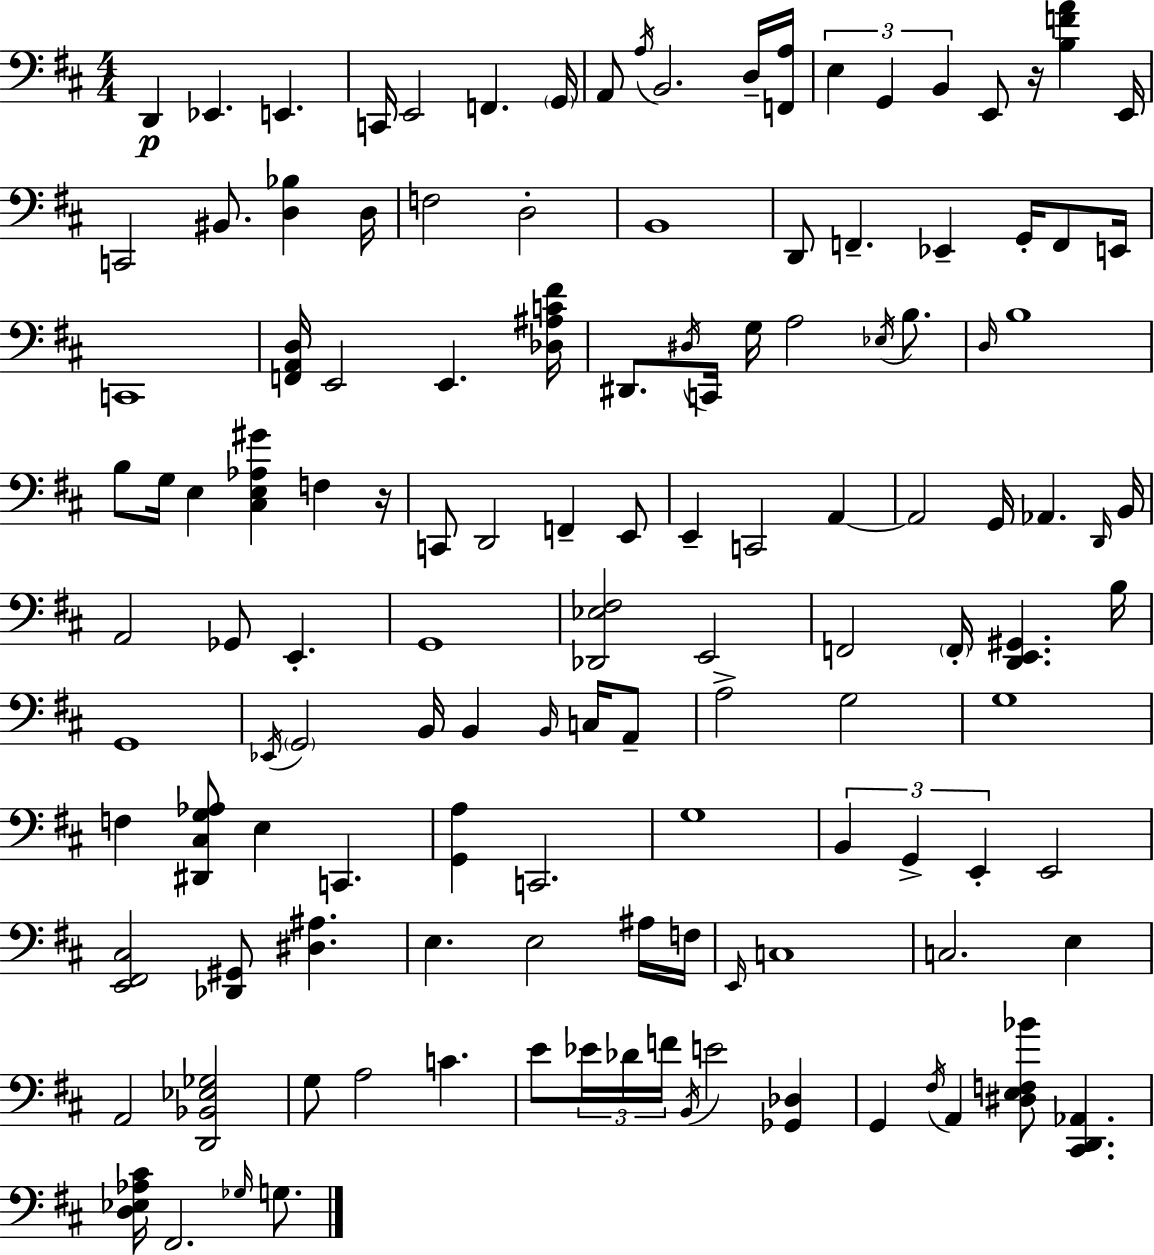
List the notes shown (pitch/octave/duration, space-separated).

D2/q Eb2/q. E2/q. C2/s E2/h F2/q. G2/s A2/e {A3/s} B2/h. D3/s [F2,A3]/s 3(E3/q G2/q B2/q) E2/e R/s [B3,F4,A4]/q E2/s C2/h B#2/e. [D3,Bb3]/q D3/s F3/h D3/h B2/w D2/e F2/q. Eb2/q G2/s F2/e E2/s C2/w [F2,A2,D3]/s E2/h E2/q. [Db3,A#3,C4,F#4]/s D#2/e. {D#3/s} C2/s G3/s A3/h {Eb3/s} B3/e. {D3/s} B3/w B3/e G3/s E3/q [C#3,E3,Ab3,G#4]/q F3/q R/s C2/e D2/h F2/q E2/e E2/q C2/h A2/q A2/h G2/s Ab2/q. {D2/s} B2/s A2/h Gb2/e E2/q. G2/w [Db2,Eb3,F#3]/h E2/h F2/h F2/s [D2,E2,G#2]/q. B3/s G2/w {Eb2/s} G2/h B2/s B2/q {B2/s} C3/s A2/e A3/h G3/h G3/w F3/q [D#2,C#3,G3,Ab3]/e E3/q C2/q. [G2,A3]/q C2/h. G3/w 3(B2/q G2/q E2/q) E2/h [E2,F#2,C#3]/h [Db2,G#2]/e [D#3,A#3]/q. E3/q. E3/h A#3/s F3/s {E2/s} C3/w C3/h. E3/q A2/h [D2,Bb2,Eb3,Gb3]/h G3/e A3/h C4/q. E4/e 3(Eb4/s Db4/s F4/s) {B2/s} E4/h [Gb2,Db3]/q G2/q {F#3/s} A2/q [D#3,E3,F3,Bb4]/e [C#2,D2,Ab2]/q. [D3,Eb3,Ab3,C#4]/s F#2/h. {Gb3/s} G3/e.